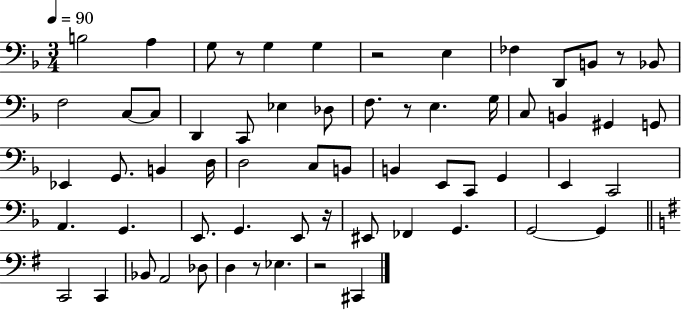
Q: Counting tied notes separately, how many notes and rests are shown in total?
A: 62